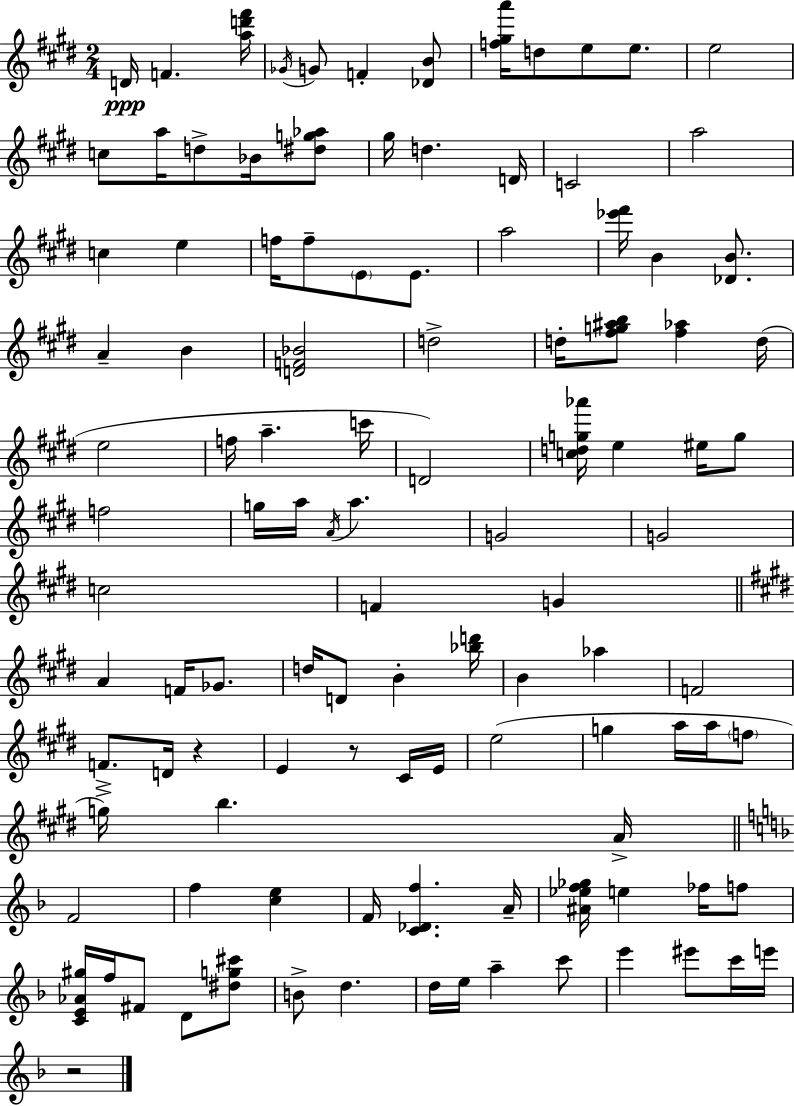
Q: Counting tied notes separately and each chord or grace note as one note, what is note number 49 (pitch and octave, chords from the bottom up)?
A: G5